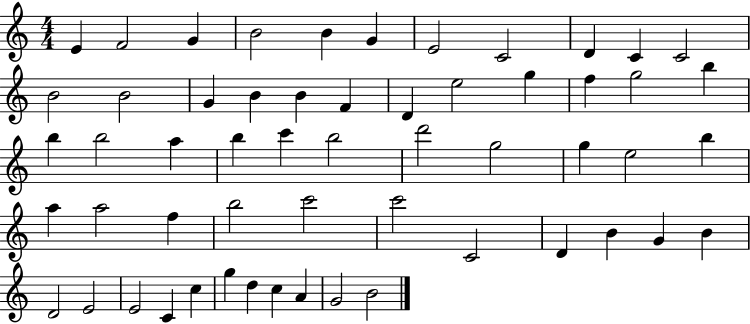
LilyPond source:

{
  \clef treble
  \numericTimeSignature
  \time 4/4
  \key c \major
  e'4 f'2 g'4 | b'2 b'4 g'4 | e'2 c'2 | d'4 c'4 c'2 | \break b'2 b'2 | g'4 b'4 b'4 f'4 | d'4 e''2 g''4 | f''4 g''2 b''4 | \break b''4 b''2 a''4 | b''4 c'''4 b''2 | d'''2 g''2 | g''4 e''2 b''4 | \break a''4 a''2 f''4 | b''2 c'''2 | c'''2 c'2 | d'4 b'4 g'4 b'4 | \break d'2 e'2 | e'2 c'4 c''4 | g''4 d''4 c''4 a'4 | g'2 b'2 | \break \bar "|."
}